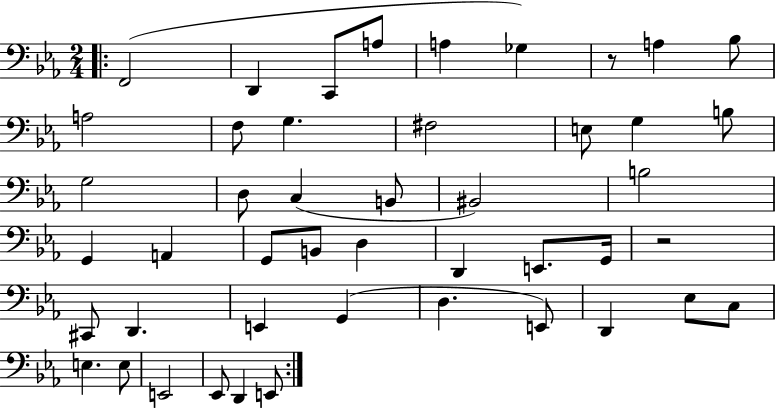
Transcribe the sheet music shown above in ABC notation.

X:1
T:
M:2/4
L:1/8
K:Eb clef=bass
|: (F,,4 | D,,2 C,, =A, | =A,2 _G,2) | z =A,2 B, |
=A,4 | F, G,3 | ^F,4 | =E, G,2 =B, |
G,4 | D, (C,2 =B,, | ^B,,4) | =B,4 |
G,,2 =A,,2 | G,, =B,, D,2 | D,,2 =E,,3/2 G,,/2 | z4 |
^C,, D,,3 | =E,,2 (G,,2 | D,3 =E,,) | D,,2 E, C, |
=E,3 =E, | =E,,4 | E,, D,,2 =E,, :|